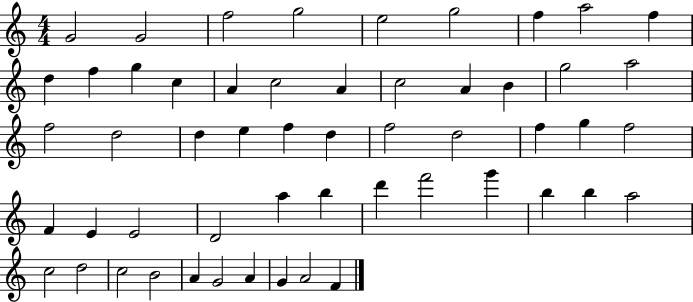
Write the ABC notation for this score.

X:1
T:
M:4/4
L:1/8
K:C
G4 G4 | f4 g4 | e4 g4 | f2 a4 f2 |
d2 f2 g2 c2 | A2 c4 A2 | c4 A2 B2 | g4 a4 |
f4 d4 | d2 e2 f2 d2 | f4 d4 | f2 g2 f4 |
F2 E2 E4 | D4 a2 b2 | d'2 f'4 g'2 | b2 b2 a4 |
c4 d4 | c4 B4 | A2 G4 A2 | G2 A4 F2 |]